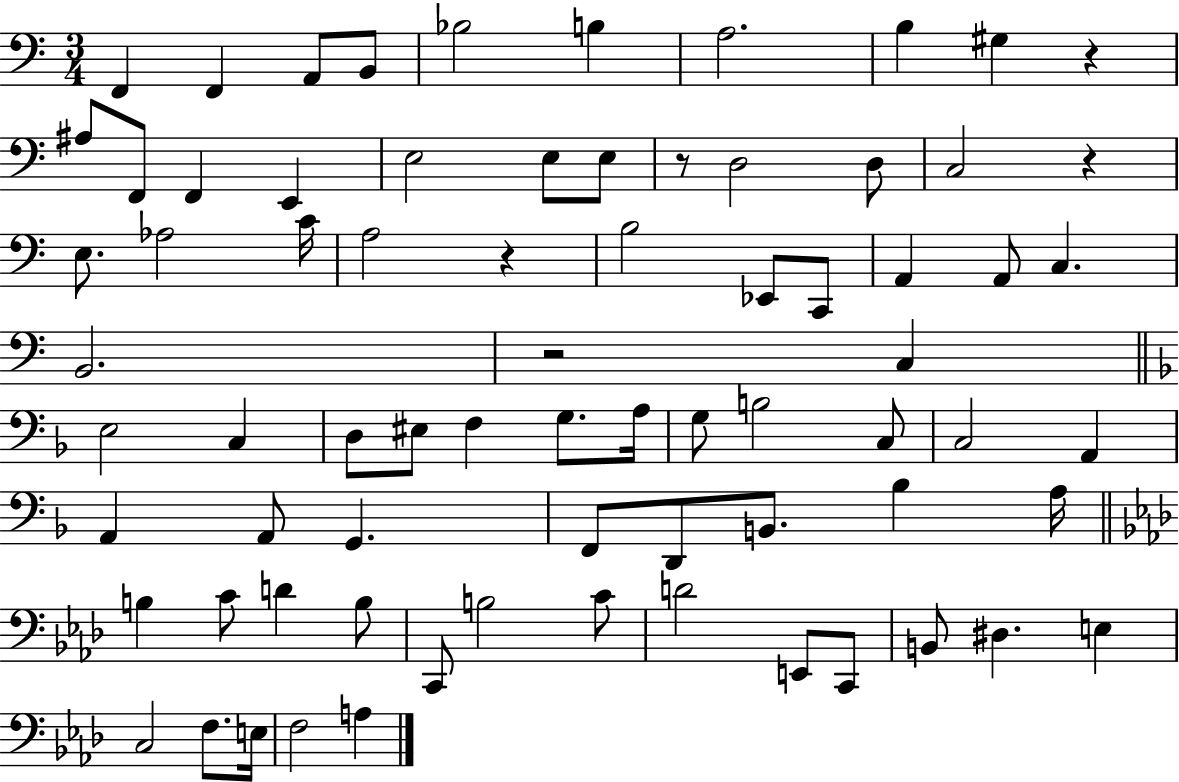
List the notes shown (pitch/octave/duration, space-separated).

F2/q F2/q A2/e B2/e Bb3/h B3/q A3/h. B3/q G#3/q R/q A#3/e F2/e F2/q E2/q E3/h E3/e E3/e R/e D3/h D3/e C3/h R/q E3/e. Ab3/h C4/s A3/h R/q B3/h Eb2/e C2/e A2/q A2/e C3/q. B2/h. R/h C3/q E3/h C3/q D3/e E#3/e F3/q G3/e. A3/s G3/e B3/h C3/e C3/h A2/q A2/q A2/e G2/q. F2/e D2/e B2/e. Bb3/q A3/s B3/q C4/e D4/q B3/e C2/e B3/h C4/e D4/h E2/e C2/e B2/e D#3/q. E3/q C3/h F3/e. E3/s F3/h A3/q